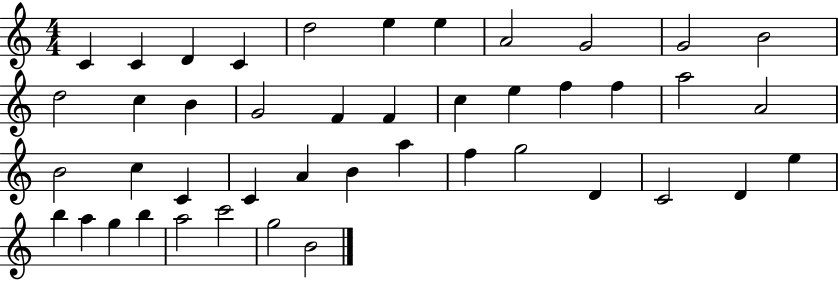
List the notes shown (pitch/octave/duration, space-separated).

C4/q C4/q D4/q C4/q D5/h E5/q E5/q A4/h G4/h G4/h B4/h D5/h C5/q B4/q G4/h F4/q F4/q C5/q E5/q F5/q F5/q A5/h A4/h B4/h C5/q C4/q C4/q A4/q B4/q A5/q F5/q G5/h D4/q C4/h D4/q E5/q B5/q A5/q G5/q B5/q A5/h C6/h G5/h B4/h